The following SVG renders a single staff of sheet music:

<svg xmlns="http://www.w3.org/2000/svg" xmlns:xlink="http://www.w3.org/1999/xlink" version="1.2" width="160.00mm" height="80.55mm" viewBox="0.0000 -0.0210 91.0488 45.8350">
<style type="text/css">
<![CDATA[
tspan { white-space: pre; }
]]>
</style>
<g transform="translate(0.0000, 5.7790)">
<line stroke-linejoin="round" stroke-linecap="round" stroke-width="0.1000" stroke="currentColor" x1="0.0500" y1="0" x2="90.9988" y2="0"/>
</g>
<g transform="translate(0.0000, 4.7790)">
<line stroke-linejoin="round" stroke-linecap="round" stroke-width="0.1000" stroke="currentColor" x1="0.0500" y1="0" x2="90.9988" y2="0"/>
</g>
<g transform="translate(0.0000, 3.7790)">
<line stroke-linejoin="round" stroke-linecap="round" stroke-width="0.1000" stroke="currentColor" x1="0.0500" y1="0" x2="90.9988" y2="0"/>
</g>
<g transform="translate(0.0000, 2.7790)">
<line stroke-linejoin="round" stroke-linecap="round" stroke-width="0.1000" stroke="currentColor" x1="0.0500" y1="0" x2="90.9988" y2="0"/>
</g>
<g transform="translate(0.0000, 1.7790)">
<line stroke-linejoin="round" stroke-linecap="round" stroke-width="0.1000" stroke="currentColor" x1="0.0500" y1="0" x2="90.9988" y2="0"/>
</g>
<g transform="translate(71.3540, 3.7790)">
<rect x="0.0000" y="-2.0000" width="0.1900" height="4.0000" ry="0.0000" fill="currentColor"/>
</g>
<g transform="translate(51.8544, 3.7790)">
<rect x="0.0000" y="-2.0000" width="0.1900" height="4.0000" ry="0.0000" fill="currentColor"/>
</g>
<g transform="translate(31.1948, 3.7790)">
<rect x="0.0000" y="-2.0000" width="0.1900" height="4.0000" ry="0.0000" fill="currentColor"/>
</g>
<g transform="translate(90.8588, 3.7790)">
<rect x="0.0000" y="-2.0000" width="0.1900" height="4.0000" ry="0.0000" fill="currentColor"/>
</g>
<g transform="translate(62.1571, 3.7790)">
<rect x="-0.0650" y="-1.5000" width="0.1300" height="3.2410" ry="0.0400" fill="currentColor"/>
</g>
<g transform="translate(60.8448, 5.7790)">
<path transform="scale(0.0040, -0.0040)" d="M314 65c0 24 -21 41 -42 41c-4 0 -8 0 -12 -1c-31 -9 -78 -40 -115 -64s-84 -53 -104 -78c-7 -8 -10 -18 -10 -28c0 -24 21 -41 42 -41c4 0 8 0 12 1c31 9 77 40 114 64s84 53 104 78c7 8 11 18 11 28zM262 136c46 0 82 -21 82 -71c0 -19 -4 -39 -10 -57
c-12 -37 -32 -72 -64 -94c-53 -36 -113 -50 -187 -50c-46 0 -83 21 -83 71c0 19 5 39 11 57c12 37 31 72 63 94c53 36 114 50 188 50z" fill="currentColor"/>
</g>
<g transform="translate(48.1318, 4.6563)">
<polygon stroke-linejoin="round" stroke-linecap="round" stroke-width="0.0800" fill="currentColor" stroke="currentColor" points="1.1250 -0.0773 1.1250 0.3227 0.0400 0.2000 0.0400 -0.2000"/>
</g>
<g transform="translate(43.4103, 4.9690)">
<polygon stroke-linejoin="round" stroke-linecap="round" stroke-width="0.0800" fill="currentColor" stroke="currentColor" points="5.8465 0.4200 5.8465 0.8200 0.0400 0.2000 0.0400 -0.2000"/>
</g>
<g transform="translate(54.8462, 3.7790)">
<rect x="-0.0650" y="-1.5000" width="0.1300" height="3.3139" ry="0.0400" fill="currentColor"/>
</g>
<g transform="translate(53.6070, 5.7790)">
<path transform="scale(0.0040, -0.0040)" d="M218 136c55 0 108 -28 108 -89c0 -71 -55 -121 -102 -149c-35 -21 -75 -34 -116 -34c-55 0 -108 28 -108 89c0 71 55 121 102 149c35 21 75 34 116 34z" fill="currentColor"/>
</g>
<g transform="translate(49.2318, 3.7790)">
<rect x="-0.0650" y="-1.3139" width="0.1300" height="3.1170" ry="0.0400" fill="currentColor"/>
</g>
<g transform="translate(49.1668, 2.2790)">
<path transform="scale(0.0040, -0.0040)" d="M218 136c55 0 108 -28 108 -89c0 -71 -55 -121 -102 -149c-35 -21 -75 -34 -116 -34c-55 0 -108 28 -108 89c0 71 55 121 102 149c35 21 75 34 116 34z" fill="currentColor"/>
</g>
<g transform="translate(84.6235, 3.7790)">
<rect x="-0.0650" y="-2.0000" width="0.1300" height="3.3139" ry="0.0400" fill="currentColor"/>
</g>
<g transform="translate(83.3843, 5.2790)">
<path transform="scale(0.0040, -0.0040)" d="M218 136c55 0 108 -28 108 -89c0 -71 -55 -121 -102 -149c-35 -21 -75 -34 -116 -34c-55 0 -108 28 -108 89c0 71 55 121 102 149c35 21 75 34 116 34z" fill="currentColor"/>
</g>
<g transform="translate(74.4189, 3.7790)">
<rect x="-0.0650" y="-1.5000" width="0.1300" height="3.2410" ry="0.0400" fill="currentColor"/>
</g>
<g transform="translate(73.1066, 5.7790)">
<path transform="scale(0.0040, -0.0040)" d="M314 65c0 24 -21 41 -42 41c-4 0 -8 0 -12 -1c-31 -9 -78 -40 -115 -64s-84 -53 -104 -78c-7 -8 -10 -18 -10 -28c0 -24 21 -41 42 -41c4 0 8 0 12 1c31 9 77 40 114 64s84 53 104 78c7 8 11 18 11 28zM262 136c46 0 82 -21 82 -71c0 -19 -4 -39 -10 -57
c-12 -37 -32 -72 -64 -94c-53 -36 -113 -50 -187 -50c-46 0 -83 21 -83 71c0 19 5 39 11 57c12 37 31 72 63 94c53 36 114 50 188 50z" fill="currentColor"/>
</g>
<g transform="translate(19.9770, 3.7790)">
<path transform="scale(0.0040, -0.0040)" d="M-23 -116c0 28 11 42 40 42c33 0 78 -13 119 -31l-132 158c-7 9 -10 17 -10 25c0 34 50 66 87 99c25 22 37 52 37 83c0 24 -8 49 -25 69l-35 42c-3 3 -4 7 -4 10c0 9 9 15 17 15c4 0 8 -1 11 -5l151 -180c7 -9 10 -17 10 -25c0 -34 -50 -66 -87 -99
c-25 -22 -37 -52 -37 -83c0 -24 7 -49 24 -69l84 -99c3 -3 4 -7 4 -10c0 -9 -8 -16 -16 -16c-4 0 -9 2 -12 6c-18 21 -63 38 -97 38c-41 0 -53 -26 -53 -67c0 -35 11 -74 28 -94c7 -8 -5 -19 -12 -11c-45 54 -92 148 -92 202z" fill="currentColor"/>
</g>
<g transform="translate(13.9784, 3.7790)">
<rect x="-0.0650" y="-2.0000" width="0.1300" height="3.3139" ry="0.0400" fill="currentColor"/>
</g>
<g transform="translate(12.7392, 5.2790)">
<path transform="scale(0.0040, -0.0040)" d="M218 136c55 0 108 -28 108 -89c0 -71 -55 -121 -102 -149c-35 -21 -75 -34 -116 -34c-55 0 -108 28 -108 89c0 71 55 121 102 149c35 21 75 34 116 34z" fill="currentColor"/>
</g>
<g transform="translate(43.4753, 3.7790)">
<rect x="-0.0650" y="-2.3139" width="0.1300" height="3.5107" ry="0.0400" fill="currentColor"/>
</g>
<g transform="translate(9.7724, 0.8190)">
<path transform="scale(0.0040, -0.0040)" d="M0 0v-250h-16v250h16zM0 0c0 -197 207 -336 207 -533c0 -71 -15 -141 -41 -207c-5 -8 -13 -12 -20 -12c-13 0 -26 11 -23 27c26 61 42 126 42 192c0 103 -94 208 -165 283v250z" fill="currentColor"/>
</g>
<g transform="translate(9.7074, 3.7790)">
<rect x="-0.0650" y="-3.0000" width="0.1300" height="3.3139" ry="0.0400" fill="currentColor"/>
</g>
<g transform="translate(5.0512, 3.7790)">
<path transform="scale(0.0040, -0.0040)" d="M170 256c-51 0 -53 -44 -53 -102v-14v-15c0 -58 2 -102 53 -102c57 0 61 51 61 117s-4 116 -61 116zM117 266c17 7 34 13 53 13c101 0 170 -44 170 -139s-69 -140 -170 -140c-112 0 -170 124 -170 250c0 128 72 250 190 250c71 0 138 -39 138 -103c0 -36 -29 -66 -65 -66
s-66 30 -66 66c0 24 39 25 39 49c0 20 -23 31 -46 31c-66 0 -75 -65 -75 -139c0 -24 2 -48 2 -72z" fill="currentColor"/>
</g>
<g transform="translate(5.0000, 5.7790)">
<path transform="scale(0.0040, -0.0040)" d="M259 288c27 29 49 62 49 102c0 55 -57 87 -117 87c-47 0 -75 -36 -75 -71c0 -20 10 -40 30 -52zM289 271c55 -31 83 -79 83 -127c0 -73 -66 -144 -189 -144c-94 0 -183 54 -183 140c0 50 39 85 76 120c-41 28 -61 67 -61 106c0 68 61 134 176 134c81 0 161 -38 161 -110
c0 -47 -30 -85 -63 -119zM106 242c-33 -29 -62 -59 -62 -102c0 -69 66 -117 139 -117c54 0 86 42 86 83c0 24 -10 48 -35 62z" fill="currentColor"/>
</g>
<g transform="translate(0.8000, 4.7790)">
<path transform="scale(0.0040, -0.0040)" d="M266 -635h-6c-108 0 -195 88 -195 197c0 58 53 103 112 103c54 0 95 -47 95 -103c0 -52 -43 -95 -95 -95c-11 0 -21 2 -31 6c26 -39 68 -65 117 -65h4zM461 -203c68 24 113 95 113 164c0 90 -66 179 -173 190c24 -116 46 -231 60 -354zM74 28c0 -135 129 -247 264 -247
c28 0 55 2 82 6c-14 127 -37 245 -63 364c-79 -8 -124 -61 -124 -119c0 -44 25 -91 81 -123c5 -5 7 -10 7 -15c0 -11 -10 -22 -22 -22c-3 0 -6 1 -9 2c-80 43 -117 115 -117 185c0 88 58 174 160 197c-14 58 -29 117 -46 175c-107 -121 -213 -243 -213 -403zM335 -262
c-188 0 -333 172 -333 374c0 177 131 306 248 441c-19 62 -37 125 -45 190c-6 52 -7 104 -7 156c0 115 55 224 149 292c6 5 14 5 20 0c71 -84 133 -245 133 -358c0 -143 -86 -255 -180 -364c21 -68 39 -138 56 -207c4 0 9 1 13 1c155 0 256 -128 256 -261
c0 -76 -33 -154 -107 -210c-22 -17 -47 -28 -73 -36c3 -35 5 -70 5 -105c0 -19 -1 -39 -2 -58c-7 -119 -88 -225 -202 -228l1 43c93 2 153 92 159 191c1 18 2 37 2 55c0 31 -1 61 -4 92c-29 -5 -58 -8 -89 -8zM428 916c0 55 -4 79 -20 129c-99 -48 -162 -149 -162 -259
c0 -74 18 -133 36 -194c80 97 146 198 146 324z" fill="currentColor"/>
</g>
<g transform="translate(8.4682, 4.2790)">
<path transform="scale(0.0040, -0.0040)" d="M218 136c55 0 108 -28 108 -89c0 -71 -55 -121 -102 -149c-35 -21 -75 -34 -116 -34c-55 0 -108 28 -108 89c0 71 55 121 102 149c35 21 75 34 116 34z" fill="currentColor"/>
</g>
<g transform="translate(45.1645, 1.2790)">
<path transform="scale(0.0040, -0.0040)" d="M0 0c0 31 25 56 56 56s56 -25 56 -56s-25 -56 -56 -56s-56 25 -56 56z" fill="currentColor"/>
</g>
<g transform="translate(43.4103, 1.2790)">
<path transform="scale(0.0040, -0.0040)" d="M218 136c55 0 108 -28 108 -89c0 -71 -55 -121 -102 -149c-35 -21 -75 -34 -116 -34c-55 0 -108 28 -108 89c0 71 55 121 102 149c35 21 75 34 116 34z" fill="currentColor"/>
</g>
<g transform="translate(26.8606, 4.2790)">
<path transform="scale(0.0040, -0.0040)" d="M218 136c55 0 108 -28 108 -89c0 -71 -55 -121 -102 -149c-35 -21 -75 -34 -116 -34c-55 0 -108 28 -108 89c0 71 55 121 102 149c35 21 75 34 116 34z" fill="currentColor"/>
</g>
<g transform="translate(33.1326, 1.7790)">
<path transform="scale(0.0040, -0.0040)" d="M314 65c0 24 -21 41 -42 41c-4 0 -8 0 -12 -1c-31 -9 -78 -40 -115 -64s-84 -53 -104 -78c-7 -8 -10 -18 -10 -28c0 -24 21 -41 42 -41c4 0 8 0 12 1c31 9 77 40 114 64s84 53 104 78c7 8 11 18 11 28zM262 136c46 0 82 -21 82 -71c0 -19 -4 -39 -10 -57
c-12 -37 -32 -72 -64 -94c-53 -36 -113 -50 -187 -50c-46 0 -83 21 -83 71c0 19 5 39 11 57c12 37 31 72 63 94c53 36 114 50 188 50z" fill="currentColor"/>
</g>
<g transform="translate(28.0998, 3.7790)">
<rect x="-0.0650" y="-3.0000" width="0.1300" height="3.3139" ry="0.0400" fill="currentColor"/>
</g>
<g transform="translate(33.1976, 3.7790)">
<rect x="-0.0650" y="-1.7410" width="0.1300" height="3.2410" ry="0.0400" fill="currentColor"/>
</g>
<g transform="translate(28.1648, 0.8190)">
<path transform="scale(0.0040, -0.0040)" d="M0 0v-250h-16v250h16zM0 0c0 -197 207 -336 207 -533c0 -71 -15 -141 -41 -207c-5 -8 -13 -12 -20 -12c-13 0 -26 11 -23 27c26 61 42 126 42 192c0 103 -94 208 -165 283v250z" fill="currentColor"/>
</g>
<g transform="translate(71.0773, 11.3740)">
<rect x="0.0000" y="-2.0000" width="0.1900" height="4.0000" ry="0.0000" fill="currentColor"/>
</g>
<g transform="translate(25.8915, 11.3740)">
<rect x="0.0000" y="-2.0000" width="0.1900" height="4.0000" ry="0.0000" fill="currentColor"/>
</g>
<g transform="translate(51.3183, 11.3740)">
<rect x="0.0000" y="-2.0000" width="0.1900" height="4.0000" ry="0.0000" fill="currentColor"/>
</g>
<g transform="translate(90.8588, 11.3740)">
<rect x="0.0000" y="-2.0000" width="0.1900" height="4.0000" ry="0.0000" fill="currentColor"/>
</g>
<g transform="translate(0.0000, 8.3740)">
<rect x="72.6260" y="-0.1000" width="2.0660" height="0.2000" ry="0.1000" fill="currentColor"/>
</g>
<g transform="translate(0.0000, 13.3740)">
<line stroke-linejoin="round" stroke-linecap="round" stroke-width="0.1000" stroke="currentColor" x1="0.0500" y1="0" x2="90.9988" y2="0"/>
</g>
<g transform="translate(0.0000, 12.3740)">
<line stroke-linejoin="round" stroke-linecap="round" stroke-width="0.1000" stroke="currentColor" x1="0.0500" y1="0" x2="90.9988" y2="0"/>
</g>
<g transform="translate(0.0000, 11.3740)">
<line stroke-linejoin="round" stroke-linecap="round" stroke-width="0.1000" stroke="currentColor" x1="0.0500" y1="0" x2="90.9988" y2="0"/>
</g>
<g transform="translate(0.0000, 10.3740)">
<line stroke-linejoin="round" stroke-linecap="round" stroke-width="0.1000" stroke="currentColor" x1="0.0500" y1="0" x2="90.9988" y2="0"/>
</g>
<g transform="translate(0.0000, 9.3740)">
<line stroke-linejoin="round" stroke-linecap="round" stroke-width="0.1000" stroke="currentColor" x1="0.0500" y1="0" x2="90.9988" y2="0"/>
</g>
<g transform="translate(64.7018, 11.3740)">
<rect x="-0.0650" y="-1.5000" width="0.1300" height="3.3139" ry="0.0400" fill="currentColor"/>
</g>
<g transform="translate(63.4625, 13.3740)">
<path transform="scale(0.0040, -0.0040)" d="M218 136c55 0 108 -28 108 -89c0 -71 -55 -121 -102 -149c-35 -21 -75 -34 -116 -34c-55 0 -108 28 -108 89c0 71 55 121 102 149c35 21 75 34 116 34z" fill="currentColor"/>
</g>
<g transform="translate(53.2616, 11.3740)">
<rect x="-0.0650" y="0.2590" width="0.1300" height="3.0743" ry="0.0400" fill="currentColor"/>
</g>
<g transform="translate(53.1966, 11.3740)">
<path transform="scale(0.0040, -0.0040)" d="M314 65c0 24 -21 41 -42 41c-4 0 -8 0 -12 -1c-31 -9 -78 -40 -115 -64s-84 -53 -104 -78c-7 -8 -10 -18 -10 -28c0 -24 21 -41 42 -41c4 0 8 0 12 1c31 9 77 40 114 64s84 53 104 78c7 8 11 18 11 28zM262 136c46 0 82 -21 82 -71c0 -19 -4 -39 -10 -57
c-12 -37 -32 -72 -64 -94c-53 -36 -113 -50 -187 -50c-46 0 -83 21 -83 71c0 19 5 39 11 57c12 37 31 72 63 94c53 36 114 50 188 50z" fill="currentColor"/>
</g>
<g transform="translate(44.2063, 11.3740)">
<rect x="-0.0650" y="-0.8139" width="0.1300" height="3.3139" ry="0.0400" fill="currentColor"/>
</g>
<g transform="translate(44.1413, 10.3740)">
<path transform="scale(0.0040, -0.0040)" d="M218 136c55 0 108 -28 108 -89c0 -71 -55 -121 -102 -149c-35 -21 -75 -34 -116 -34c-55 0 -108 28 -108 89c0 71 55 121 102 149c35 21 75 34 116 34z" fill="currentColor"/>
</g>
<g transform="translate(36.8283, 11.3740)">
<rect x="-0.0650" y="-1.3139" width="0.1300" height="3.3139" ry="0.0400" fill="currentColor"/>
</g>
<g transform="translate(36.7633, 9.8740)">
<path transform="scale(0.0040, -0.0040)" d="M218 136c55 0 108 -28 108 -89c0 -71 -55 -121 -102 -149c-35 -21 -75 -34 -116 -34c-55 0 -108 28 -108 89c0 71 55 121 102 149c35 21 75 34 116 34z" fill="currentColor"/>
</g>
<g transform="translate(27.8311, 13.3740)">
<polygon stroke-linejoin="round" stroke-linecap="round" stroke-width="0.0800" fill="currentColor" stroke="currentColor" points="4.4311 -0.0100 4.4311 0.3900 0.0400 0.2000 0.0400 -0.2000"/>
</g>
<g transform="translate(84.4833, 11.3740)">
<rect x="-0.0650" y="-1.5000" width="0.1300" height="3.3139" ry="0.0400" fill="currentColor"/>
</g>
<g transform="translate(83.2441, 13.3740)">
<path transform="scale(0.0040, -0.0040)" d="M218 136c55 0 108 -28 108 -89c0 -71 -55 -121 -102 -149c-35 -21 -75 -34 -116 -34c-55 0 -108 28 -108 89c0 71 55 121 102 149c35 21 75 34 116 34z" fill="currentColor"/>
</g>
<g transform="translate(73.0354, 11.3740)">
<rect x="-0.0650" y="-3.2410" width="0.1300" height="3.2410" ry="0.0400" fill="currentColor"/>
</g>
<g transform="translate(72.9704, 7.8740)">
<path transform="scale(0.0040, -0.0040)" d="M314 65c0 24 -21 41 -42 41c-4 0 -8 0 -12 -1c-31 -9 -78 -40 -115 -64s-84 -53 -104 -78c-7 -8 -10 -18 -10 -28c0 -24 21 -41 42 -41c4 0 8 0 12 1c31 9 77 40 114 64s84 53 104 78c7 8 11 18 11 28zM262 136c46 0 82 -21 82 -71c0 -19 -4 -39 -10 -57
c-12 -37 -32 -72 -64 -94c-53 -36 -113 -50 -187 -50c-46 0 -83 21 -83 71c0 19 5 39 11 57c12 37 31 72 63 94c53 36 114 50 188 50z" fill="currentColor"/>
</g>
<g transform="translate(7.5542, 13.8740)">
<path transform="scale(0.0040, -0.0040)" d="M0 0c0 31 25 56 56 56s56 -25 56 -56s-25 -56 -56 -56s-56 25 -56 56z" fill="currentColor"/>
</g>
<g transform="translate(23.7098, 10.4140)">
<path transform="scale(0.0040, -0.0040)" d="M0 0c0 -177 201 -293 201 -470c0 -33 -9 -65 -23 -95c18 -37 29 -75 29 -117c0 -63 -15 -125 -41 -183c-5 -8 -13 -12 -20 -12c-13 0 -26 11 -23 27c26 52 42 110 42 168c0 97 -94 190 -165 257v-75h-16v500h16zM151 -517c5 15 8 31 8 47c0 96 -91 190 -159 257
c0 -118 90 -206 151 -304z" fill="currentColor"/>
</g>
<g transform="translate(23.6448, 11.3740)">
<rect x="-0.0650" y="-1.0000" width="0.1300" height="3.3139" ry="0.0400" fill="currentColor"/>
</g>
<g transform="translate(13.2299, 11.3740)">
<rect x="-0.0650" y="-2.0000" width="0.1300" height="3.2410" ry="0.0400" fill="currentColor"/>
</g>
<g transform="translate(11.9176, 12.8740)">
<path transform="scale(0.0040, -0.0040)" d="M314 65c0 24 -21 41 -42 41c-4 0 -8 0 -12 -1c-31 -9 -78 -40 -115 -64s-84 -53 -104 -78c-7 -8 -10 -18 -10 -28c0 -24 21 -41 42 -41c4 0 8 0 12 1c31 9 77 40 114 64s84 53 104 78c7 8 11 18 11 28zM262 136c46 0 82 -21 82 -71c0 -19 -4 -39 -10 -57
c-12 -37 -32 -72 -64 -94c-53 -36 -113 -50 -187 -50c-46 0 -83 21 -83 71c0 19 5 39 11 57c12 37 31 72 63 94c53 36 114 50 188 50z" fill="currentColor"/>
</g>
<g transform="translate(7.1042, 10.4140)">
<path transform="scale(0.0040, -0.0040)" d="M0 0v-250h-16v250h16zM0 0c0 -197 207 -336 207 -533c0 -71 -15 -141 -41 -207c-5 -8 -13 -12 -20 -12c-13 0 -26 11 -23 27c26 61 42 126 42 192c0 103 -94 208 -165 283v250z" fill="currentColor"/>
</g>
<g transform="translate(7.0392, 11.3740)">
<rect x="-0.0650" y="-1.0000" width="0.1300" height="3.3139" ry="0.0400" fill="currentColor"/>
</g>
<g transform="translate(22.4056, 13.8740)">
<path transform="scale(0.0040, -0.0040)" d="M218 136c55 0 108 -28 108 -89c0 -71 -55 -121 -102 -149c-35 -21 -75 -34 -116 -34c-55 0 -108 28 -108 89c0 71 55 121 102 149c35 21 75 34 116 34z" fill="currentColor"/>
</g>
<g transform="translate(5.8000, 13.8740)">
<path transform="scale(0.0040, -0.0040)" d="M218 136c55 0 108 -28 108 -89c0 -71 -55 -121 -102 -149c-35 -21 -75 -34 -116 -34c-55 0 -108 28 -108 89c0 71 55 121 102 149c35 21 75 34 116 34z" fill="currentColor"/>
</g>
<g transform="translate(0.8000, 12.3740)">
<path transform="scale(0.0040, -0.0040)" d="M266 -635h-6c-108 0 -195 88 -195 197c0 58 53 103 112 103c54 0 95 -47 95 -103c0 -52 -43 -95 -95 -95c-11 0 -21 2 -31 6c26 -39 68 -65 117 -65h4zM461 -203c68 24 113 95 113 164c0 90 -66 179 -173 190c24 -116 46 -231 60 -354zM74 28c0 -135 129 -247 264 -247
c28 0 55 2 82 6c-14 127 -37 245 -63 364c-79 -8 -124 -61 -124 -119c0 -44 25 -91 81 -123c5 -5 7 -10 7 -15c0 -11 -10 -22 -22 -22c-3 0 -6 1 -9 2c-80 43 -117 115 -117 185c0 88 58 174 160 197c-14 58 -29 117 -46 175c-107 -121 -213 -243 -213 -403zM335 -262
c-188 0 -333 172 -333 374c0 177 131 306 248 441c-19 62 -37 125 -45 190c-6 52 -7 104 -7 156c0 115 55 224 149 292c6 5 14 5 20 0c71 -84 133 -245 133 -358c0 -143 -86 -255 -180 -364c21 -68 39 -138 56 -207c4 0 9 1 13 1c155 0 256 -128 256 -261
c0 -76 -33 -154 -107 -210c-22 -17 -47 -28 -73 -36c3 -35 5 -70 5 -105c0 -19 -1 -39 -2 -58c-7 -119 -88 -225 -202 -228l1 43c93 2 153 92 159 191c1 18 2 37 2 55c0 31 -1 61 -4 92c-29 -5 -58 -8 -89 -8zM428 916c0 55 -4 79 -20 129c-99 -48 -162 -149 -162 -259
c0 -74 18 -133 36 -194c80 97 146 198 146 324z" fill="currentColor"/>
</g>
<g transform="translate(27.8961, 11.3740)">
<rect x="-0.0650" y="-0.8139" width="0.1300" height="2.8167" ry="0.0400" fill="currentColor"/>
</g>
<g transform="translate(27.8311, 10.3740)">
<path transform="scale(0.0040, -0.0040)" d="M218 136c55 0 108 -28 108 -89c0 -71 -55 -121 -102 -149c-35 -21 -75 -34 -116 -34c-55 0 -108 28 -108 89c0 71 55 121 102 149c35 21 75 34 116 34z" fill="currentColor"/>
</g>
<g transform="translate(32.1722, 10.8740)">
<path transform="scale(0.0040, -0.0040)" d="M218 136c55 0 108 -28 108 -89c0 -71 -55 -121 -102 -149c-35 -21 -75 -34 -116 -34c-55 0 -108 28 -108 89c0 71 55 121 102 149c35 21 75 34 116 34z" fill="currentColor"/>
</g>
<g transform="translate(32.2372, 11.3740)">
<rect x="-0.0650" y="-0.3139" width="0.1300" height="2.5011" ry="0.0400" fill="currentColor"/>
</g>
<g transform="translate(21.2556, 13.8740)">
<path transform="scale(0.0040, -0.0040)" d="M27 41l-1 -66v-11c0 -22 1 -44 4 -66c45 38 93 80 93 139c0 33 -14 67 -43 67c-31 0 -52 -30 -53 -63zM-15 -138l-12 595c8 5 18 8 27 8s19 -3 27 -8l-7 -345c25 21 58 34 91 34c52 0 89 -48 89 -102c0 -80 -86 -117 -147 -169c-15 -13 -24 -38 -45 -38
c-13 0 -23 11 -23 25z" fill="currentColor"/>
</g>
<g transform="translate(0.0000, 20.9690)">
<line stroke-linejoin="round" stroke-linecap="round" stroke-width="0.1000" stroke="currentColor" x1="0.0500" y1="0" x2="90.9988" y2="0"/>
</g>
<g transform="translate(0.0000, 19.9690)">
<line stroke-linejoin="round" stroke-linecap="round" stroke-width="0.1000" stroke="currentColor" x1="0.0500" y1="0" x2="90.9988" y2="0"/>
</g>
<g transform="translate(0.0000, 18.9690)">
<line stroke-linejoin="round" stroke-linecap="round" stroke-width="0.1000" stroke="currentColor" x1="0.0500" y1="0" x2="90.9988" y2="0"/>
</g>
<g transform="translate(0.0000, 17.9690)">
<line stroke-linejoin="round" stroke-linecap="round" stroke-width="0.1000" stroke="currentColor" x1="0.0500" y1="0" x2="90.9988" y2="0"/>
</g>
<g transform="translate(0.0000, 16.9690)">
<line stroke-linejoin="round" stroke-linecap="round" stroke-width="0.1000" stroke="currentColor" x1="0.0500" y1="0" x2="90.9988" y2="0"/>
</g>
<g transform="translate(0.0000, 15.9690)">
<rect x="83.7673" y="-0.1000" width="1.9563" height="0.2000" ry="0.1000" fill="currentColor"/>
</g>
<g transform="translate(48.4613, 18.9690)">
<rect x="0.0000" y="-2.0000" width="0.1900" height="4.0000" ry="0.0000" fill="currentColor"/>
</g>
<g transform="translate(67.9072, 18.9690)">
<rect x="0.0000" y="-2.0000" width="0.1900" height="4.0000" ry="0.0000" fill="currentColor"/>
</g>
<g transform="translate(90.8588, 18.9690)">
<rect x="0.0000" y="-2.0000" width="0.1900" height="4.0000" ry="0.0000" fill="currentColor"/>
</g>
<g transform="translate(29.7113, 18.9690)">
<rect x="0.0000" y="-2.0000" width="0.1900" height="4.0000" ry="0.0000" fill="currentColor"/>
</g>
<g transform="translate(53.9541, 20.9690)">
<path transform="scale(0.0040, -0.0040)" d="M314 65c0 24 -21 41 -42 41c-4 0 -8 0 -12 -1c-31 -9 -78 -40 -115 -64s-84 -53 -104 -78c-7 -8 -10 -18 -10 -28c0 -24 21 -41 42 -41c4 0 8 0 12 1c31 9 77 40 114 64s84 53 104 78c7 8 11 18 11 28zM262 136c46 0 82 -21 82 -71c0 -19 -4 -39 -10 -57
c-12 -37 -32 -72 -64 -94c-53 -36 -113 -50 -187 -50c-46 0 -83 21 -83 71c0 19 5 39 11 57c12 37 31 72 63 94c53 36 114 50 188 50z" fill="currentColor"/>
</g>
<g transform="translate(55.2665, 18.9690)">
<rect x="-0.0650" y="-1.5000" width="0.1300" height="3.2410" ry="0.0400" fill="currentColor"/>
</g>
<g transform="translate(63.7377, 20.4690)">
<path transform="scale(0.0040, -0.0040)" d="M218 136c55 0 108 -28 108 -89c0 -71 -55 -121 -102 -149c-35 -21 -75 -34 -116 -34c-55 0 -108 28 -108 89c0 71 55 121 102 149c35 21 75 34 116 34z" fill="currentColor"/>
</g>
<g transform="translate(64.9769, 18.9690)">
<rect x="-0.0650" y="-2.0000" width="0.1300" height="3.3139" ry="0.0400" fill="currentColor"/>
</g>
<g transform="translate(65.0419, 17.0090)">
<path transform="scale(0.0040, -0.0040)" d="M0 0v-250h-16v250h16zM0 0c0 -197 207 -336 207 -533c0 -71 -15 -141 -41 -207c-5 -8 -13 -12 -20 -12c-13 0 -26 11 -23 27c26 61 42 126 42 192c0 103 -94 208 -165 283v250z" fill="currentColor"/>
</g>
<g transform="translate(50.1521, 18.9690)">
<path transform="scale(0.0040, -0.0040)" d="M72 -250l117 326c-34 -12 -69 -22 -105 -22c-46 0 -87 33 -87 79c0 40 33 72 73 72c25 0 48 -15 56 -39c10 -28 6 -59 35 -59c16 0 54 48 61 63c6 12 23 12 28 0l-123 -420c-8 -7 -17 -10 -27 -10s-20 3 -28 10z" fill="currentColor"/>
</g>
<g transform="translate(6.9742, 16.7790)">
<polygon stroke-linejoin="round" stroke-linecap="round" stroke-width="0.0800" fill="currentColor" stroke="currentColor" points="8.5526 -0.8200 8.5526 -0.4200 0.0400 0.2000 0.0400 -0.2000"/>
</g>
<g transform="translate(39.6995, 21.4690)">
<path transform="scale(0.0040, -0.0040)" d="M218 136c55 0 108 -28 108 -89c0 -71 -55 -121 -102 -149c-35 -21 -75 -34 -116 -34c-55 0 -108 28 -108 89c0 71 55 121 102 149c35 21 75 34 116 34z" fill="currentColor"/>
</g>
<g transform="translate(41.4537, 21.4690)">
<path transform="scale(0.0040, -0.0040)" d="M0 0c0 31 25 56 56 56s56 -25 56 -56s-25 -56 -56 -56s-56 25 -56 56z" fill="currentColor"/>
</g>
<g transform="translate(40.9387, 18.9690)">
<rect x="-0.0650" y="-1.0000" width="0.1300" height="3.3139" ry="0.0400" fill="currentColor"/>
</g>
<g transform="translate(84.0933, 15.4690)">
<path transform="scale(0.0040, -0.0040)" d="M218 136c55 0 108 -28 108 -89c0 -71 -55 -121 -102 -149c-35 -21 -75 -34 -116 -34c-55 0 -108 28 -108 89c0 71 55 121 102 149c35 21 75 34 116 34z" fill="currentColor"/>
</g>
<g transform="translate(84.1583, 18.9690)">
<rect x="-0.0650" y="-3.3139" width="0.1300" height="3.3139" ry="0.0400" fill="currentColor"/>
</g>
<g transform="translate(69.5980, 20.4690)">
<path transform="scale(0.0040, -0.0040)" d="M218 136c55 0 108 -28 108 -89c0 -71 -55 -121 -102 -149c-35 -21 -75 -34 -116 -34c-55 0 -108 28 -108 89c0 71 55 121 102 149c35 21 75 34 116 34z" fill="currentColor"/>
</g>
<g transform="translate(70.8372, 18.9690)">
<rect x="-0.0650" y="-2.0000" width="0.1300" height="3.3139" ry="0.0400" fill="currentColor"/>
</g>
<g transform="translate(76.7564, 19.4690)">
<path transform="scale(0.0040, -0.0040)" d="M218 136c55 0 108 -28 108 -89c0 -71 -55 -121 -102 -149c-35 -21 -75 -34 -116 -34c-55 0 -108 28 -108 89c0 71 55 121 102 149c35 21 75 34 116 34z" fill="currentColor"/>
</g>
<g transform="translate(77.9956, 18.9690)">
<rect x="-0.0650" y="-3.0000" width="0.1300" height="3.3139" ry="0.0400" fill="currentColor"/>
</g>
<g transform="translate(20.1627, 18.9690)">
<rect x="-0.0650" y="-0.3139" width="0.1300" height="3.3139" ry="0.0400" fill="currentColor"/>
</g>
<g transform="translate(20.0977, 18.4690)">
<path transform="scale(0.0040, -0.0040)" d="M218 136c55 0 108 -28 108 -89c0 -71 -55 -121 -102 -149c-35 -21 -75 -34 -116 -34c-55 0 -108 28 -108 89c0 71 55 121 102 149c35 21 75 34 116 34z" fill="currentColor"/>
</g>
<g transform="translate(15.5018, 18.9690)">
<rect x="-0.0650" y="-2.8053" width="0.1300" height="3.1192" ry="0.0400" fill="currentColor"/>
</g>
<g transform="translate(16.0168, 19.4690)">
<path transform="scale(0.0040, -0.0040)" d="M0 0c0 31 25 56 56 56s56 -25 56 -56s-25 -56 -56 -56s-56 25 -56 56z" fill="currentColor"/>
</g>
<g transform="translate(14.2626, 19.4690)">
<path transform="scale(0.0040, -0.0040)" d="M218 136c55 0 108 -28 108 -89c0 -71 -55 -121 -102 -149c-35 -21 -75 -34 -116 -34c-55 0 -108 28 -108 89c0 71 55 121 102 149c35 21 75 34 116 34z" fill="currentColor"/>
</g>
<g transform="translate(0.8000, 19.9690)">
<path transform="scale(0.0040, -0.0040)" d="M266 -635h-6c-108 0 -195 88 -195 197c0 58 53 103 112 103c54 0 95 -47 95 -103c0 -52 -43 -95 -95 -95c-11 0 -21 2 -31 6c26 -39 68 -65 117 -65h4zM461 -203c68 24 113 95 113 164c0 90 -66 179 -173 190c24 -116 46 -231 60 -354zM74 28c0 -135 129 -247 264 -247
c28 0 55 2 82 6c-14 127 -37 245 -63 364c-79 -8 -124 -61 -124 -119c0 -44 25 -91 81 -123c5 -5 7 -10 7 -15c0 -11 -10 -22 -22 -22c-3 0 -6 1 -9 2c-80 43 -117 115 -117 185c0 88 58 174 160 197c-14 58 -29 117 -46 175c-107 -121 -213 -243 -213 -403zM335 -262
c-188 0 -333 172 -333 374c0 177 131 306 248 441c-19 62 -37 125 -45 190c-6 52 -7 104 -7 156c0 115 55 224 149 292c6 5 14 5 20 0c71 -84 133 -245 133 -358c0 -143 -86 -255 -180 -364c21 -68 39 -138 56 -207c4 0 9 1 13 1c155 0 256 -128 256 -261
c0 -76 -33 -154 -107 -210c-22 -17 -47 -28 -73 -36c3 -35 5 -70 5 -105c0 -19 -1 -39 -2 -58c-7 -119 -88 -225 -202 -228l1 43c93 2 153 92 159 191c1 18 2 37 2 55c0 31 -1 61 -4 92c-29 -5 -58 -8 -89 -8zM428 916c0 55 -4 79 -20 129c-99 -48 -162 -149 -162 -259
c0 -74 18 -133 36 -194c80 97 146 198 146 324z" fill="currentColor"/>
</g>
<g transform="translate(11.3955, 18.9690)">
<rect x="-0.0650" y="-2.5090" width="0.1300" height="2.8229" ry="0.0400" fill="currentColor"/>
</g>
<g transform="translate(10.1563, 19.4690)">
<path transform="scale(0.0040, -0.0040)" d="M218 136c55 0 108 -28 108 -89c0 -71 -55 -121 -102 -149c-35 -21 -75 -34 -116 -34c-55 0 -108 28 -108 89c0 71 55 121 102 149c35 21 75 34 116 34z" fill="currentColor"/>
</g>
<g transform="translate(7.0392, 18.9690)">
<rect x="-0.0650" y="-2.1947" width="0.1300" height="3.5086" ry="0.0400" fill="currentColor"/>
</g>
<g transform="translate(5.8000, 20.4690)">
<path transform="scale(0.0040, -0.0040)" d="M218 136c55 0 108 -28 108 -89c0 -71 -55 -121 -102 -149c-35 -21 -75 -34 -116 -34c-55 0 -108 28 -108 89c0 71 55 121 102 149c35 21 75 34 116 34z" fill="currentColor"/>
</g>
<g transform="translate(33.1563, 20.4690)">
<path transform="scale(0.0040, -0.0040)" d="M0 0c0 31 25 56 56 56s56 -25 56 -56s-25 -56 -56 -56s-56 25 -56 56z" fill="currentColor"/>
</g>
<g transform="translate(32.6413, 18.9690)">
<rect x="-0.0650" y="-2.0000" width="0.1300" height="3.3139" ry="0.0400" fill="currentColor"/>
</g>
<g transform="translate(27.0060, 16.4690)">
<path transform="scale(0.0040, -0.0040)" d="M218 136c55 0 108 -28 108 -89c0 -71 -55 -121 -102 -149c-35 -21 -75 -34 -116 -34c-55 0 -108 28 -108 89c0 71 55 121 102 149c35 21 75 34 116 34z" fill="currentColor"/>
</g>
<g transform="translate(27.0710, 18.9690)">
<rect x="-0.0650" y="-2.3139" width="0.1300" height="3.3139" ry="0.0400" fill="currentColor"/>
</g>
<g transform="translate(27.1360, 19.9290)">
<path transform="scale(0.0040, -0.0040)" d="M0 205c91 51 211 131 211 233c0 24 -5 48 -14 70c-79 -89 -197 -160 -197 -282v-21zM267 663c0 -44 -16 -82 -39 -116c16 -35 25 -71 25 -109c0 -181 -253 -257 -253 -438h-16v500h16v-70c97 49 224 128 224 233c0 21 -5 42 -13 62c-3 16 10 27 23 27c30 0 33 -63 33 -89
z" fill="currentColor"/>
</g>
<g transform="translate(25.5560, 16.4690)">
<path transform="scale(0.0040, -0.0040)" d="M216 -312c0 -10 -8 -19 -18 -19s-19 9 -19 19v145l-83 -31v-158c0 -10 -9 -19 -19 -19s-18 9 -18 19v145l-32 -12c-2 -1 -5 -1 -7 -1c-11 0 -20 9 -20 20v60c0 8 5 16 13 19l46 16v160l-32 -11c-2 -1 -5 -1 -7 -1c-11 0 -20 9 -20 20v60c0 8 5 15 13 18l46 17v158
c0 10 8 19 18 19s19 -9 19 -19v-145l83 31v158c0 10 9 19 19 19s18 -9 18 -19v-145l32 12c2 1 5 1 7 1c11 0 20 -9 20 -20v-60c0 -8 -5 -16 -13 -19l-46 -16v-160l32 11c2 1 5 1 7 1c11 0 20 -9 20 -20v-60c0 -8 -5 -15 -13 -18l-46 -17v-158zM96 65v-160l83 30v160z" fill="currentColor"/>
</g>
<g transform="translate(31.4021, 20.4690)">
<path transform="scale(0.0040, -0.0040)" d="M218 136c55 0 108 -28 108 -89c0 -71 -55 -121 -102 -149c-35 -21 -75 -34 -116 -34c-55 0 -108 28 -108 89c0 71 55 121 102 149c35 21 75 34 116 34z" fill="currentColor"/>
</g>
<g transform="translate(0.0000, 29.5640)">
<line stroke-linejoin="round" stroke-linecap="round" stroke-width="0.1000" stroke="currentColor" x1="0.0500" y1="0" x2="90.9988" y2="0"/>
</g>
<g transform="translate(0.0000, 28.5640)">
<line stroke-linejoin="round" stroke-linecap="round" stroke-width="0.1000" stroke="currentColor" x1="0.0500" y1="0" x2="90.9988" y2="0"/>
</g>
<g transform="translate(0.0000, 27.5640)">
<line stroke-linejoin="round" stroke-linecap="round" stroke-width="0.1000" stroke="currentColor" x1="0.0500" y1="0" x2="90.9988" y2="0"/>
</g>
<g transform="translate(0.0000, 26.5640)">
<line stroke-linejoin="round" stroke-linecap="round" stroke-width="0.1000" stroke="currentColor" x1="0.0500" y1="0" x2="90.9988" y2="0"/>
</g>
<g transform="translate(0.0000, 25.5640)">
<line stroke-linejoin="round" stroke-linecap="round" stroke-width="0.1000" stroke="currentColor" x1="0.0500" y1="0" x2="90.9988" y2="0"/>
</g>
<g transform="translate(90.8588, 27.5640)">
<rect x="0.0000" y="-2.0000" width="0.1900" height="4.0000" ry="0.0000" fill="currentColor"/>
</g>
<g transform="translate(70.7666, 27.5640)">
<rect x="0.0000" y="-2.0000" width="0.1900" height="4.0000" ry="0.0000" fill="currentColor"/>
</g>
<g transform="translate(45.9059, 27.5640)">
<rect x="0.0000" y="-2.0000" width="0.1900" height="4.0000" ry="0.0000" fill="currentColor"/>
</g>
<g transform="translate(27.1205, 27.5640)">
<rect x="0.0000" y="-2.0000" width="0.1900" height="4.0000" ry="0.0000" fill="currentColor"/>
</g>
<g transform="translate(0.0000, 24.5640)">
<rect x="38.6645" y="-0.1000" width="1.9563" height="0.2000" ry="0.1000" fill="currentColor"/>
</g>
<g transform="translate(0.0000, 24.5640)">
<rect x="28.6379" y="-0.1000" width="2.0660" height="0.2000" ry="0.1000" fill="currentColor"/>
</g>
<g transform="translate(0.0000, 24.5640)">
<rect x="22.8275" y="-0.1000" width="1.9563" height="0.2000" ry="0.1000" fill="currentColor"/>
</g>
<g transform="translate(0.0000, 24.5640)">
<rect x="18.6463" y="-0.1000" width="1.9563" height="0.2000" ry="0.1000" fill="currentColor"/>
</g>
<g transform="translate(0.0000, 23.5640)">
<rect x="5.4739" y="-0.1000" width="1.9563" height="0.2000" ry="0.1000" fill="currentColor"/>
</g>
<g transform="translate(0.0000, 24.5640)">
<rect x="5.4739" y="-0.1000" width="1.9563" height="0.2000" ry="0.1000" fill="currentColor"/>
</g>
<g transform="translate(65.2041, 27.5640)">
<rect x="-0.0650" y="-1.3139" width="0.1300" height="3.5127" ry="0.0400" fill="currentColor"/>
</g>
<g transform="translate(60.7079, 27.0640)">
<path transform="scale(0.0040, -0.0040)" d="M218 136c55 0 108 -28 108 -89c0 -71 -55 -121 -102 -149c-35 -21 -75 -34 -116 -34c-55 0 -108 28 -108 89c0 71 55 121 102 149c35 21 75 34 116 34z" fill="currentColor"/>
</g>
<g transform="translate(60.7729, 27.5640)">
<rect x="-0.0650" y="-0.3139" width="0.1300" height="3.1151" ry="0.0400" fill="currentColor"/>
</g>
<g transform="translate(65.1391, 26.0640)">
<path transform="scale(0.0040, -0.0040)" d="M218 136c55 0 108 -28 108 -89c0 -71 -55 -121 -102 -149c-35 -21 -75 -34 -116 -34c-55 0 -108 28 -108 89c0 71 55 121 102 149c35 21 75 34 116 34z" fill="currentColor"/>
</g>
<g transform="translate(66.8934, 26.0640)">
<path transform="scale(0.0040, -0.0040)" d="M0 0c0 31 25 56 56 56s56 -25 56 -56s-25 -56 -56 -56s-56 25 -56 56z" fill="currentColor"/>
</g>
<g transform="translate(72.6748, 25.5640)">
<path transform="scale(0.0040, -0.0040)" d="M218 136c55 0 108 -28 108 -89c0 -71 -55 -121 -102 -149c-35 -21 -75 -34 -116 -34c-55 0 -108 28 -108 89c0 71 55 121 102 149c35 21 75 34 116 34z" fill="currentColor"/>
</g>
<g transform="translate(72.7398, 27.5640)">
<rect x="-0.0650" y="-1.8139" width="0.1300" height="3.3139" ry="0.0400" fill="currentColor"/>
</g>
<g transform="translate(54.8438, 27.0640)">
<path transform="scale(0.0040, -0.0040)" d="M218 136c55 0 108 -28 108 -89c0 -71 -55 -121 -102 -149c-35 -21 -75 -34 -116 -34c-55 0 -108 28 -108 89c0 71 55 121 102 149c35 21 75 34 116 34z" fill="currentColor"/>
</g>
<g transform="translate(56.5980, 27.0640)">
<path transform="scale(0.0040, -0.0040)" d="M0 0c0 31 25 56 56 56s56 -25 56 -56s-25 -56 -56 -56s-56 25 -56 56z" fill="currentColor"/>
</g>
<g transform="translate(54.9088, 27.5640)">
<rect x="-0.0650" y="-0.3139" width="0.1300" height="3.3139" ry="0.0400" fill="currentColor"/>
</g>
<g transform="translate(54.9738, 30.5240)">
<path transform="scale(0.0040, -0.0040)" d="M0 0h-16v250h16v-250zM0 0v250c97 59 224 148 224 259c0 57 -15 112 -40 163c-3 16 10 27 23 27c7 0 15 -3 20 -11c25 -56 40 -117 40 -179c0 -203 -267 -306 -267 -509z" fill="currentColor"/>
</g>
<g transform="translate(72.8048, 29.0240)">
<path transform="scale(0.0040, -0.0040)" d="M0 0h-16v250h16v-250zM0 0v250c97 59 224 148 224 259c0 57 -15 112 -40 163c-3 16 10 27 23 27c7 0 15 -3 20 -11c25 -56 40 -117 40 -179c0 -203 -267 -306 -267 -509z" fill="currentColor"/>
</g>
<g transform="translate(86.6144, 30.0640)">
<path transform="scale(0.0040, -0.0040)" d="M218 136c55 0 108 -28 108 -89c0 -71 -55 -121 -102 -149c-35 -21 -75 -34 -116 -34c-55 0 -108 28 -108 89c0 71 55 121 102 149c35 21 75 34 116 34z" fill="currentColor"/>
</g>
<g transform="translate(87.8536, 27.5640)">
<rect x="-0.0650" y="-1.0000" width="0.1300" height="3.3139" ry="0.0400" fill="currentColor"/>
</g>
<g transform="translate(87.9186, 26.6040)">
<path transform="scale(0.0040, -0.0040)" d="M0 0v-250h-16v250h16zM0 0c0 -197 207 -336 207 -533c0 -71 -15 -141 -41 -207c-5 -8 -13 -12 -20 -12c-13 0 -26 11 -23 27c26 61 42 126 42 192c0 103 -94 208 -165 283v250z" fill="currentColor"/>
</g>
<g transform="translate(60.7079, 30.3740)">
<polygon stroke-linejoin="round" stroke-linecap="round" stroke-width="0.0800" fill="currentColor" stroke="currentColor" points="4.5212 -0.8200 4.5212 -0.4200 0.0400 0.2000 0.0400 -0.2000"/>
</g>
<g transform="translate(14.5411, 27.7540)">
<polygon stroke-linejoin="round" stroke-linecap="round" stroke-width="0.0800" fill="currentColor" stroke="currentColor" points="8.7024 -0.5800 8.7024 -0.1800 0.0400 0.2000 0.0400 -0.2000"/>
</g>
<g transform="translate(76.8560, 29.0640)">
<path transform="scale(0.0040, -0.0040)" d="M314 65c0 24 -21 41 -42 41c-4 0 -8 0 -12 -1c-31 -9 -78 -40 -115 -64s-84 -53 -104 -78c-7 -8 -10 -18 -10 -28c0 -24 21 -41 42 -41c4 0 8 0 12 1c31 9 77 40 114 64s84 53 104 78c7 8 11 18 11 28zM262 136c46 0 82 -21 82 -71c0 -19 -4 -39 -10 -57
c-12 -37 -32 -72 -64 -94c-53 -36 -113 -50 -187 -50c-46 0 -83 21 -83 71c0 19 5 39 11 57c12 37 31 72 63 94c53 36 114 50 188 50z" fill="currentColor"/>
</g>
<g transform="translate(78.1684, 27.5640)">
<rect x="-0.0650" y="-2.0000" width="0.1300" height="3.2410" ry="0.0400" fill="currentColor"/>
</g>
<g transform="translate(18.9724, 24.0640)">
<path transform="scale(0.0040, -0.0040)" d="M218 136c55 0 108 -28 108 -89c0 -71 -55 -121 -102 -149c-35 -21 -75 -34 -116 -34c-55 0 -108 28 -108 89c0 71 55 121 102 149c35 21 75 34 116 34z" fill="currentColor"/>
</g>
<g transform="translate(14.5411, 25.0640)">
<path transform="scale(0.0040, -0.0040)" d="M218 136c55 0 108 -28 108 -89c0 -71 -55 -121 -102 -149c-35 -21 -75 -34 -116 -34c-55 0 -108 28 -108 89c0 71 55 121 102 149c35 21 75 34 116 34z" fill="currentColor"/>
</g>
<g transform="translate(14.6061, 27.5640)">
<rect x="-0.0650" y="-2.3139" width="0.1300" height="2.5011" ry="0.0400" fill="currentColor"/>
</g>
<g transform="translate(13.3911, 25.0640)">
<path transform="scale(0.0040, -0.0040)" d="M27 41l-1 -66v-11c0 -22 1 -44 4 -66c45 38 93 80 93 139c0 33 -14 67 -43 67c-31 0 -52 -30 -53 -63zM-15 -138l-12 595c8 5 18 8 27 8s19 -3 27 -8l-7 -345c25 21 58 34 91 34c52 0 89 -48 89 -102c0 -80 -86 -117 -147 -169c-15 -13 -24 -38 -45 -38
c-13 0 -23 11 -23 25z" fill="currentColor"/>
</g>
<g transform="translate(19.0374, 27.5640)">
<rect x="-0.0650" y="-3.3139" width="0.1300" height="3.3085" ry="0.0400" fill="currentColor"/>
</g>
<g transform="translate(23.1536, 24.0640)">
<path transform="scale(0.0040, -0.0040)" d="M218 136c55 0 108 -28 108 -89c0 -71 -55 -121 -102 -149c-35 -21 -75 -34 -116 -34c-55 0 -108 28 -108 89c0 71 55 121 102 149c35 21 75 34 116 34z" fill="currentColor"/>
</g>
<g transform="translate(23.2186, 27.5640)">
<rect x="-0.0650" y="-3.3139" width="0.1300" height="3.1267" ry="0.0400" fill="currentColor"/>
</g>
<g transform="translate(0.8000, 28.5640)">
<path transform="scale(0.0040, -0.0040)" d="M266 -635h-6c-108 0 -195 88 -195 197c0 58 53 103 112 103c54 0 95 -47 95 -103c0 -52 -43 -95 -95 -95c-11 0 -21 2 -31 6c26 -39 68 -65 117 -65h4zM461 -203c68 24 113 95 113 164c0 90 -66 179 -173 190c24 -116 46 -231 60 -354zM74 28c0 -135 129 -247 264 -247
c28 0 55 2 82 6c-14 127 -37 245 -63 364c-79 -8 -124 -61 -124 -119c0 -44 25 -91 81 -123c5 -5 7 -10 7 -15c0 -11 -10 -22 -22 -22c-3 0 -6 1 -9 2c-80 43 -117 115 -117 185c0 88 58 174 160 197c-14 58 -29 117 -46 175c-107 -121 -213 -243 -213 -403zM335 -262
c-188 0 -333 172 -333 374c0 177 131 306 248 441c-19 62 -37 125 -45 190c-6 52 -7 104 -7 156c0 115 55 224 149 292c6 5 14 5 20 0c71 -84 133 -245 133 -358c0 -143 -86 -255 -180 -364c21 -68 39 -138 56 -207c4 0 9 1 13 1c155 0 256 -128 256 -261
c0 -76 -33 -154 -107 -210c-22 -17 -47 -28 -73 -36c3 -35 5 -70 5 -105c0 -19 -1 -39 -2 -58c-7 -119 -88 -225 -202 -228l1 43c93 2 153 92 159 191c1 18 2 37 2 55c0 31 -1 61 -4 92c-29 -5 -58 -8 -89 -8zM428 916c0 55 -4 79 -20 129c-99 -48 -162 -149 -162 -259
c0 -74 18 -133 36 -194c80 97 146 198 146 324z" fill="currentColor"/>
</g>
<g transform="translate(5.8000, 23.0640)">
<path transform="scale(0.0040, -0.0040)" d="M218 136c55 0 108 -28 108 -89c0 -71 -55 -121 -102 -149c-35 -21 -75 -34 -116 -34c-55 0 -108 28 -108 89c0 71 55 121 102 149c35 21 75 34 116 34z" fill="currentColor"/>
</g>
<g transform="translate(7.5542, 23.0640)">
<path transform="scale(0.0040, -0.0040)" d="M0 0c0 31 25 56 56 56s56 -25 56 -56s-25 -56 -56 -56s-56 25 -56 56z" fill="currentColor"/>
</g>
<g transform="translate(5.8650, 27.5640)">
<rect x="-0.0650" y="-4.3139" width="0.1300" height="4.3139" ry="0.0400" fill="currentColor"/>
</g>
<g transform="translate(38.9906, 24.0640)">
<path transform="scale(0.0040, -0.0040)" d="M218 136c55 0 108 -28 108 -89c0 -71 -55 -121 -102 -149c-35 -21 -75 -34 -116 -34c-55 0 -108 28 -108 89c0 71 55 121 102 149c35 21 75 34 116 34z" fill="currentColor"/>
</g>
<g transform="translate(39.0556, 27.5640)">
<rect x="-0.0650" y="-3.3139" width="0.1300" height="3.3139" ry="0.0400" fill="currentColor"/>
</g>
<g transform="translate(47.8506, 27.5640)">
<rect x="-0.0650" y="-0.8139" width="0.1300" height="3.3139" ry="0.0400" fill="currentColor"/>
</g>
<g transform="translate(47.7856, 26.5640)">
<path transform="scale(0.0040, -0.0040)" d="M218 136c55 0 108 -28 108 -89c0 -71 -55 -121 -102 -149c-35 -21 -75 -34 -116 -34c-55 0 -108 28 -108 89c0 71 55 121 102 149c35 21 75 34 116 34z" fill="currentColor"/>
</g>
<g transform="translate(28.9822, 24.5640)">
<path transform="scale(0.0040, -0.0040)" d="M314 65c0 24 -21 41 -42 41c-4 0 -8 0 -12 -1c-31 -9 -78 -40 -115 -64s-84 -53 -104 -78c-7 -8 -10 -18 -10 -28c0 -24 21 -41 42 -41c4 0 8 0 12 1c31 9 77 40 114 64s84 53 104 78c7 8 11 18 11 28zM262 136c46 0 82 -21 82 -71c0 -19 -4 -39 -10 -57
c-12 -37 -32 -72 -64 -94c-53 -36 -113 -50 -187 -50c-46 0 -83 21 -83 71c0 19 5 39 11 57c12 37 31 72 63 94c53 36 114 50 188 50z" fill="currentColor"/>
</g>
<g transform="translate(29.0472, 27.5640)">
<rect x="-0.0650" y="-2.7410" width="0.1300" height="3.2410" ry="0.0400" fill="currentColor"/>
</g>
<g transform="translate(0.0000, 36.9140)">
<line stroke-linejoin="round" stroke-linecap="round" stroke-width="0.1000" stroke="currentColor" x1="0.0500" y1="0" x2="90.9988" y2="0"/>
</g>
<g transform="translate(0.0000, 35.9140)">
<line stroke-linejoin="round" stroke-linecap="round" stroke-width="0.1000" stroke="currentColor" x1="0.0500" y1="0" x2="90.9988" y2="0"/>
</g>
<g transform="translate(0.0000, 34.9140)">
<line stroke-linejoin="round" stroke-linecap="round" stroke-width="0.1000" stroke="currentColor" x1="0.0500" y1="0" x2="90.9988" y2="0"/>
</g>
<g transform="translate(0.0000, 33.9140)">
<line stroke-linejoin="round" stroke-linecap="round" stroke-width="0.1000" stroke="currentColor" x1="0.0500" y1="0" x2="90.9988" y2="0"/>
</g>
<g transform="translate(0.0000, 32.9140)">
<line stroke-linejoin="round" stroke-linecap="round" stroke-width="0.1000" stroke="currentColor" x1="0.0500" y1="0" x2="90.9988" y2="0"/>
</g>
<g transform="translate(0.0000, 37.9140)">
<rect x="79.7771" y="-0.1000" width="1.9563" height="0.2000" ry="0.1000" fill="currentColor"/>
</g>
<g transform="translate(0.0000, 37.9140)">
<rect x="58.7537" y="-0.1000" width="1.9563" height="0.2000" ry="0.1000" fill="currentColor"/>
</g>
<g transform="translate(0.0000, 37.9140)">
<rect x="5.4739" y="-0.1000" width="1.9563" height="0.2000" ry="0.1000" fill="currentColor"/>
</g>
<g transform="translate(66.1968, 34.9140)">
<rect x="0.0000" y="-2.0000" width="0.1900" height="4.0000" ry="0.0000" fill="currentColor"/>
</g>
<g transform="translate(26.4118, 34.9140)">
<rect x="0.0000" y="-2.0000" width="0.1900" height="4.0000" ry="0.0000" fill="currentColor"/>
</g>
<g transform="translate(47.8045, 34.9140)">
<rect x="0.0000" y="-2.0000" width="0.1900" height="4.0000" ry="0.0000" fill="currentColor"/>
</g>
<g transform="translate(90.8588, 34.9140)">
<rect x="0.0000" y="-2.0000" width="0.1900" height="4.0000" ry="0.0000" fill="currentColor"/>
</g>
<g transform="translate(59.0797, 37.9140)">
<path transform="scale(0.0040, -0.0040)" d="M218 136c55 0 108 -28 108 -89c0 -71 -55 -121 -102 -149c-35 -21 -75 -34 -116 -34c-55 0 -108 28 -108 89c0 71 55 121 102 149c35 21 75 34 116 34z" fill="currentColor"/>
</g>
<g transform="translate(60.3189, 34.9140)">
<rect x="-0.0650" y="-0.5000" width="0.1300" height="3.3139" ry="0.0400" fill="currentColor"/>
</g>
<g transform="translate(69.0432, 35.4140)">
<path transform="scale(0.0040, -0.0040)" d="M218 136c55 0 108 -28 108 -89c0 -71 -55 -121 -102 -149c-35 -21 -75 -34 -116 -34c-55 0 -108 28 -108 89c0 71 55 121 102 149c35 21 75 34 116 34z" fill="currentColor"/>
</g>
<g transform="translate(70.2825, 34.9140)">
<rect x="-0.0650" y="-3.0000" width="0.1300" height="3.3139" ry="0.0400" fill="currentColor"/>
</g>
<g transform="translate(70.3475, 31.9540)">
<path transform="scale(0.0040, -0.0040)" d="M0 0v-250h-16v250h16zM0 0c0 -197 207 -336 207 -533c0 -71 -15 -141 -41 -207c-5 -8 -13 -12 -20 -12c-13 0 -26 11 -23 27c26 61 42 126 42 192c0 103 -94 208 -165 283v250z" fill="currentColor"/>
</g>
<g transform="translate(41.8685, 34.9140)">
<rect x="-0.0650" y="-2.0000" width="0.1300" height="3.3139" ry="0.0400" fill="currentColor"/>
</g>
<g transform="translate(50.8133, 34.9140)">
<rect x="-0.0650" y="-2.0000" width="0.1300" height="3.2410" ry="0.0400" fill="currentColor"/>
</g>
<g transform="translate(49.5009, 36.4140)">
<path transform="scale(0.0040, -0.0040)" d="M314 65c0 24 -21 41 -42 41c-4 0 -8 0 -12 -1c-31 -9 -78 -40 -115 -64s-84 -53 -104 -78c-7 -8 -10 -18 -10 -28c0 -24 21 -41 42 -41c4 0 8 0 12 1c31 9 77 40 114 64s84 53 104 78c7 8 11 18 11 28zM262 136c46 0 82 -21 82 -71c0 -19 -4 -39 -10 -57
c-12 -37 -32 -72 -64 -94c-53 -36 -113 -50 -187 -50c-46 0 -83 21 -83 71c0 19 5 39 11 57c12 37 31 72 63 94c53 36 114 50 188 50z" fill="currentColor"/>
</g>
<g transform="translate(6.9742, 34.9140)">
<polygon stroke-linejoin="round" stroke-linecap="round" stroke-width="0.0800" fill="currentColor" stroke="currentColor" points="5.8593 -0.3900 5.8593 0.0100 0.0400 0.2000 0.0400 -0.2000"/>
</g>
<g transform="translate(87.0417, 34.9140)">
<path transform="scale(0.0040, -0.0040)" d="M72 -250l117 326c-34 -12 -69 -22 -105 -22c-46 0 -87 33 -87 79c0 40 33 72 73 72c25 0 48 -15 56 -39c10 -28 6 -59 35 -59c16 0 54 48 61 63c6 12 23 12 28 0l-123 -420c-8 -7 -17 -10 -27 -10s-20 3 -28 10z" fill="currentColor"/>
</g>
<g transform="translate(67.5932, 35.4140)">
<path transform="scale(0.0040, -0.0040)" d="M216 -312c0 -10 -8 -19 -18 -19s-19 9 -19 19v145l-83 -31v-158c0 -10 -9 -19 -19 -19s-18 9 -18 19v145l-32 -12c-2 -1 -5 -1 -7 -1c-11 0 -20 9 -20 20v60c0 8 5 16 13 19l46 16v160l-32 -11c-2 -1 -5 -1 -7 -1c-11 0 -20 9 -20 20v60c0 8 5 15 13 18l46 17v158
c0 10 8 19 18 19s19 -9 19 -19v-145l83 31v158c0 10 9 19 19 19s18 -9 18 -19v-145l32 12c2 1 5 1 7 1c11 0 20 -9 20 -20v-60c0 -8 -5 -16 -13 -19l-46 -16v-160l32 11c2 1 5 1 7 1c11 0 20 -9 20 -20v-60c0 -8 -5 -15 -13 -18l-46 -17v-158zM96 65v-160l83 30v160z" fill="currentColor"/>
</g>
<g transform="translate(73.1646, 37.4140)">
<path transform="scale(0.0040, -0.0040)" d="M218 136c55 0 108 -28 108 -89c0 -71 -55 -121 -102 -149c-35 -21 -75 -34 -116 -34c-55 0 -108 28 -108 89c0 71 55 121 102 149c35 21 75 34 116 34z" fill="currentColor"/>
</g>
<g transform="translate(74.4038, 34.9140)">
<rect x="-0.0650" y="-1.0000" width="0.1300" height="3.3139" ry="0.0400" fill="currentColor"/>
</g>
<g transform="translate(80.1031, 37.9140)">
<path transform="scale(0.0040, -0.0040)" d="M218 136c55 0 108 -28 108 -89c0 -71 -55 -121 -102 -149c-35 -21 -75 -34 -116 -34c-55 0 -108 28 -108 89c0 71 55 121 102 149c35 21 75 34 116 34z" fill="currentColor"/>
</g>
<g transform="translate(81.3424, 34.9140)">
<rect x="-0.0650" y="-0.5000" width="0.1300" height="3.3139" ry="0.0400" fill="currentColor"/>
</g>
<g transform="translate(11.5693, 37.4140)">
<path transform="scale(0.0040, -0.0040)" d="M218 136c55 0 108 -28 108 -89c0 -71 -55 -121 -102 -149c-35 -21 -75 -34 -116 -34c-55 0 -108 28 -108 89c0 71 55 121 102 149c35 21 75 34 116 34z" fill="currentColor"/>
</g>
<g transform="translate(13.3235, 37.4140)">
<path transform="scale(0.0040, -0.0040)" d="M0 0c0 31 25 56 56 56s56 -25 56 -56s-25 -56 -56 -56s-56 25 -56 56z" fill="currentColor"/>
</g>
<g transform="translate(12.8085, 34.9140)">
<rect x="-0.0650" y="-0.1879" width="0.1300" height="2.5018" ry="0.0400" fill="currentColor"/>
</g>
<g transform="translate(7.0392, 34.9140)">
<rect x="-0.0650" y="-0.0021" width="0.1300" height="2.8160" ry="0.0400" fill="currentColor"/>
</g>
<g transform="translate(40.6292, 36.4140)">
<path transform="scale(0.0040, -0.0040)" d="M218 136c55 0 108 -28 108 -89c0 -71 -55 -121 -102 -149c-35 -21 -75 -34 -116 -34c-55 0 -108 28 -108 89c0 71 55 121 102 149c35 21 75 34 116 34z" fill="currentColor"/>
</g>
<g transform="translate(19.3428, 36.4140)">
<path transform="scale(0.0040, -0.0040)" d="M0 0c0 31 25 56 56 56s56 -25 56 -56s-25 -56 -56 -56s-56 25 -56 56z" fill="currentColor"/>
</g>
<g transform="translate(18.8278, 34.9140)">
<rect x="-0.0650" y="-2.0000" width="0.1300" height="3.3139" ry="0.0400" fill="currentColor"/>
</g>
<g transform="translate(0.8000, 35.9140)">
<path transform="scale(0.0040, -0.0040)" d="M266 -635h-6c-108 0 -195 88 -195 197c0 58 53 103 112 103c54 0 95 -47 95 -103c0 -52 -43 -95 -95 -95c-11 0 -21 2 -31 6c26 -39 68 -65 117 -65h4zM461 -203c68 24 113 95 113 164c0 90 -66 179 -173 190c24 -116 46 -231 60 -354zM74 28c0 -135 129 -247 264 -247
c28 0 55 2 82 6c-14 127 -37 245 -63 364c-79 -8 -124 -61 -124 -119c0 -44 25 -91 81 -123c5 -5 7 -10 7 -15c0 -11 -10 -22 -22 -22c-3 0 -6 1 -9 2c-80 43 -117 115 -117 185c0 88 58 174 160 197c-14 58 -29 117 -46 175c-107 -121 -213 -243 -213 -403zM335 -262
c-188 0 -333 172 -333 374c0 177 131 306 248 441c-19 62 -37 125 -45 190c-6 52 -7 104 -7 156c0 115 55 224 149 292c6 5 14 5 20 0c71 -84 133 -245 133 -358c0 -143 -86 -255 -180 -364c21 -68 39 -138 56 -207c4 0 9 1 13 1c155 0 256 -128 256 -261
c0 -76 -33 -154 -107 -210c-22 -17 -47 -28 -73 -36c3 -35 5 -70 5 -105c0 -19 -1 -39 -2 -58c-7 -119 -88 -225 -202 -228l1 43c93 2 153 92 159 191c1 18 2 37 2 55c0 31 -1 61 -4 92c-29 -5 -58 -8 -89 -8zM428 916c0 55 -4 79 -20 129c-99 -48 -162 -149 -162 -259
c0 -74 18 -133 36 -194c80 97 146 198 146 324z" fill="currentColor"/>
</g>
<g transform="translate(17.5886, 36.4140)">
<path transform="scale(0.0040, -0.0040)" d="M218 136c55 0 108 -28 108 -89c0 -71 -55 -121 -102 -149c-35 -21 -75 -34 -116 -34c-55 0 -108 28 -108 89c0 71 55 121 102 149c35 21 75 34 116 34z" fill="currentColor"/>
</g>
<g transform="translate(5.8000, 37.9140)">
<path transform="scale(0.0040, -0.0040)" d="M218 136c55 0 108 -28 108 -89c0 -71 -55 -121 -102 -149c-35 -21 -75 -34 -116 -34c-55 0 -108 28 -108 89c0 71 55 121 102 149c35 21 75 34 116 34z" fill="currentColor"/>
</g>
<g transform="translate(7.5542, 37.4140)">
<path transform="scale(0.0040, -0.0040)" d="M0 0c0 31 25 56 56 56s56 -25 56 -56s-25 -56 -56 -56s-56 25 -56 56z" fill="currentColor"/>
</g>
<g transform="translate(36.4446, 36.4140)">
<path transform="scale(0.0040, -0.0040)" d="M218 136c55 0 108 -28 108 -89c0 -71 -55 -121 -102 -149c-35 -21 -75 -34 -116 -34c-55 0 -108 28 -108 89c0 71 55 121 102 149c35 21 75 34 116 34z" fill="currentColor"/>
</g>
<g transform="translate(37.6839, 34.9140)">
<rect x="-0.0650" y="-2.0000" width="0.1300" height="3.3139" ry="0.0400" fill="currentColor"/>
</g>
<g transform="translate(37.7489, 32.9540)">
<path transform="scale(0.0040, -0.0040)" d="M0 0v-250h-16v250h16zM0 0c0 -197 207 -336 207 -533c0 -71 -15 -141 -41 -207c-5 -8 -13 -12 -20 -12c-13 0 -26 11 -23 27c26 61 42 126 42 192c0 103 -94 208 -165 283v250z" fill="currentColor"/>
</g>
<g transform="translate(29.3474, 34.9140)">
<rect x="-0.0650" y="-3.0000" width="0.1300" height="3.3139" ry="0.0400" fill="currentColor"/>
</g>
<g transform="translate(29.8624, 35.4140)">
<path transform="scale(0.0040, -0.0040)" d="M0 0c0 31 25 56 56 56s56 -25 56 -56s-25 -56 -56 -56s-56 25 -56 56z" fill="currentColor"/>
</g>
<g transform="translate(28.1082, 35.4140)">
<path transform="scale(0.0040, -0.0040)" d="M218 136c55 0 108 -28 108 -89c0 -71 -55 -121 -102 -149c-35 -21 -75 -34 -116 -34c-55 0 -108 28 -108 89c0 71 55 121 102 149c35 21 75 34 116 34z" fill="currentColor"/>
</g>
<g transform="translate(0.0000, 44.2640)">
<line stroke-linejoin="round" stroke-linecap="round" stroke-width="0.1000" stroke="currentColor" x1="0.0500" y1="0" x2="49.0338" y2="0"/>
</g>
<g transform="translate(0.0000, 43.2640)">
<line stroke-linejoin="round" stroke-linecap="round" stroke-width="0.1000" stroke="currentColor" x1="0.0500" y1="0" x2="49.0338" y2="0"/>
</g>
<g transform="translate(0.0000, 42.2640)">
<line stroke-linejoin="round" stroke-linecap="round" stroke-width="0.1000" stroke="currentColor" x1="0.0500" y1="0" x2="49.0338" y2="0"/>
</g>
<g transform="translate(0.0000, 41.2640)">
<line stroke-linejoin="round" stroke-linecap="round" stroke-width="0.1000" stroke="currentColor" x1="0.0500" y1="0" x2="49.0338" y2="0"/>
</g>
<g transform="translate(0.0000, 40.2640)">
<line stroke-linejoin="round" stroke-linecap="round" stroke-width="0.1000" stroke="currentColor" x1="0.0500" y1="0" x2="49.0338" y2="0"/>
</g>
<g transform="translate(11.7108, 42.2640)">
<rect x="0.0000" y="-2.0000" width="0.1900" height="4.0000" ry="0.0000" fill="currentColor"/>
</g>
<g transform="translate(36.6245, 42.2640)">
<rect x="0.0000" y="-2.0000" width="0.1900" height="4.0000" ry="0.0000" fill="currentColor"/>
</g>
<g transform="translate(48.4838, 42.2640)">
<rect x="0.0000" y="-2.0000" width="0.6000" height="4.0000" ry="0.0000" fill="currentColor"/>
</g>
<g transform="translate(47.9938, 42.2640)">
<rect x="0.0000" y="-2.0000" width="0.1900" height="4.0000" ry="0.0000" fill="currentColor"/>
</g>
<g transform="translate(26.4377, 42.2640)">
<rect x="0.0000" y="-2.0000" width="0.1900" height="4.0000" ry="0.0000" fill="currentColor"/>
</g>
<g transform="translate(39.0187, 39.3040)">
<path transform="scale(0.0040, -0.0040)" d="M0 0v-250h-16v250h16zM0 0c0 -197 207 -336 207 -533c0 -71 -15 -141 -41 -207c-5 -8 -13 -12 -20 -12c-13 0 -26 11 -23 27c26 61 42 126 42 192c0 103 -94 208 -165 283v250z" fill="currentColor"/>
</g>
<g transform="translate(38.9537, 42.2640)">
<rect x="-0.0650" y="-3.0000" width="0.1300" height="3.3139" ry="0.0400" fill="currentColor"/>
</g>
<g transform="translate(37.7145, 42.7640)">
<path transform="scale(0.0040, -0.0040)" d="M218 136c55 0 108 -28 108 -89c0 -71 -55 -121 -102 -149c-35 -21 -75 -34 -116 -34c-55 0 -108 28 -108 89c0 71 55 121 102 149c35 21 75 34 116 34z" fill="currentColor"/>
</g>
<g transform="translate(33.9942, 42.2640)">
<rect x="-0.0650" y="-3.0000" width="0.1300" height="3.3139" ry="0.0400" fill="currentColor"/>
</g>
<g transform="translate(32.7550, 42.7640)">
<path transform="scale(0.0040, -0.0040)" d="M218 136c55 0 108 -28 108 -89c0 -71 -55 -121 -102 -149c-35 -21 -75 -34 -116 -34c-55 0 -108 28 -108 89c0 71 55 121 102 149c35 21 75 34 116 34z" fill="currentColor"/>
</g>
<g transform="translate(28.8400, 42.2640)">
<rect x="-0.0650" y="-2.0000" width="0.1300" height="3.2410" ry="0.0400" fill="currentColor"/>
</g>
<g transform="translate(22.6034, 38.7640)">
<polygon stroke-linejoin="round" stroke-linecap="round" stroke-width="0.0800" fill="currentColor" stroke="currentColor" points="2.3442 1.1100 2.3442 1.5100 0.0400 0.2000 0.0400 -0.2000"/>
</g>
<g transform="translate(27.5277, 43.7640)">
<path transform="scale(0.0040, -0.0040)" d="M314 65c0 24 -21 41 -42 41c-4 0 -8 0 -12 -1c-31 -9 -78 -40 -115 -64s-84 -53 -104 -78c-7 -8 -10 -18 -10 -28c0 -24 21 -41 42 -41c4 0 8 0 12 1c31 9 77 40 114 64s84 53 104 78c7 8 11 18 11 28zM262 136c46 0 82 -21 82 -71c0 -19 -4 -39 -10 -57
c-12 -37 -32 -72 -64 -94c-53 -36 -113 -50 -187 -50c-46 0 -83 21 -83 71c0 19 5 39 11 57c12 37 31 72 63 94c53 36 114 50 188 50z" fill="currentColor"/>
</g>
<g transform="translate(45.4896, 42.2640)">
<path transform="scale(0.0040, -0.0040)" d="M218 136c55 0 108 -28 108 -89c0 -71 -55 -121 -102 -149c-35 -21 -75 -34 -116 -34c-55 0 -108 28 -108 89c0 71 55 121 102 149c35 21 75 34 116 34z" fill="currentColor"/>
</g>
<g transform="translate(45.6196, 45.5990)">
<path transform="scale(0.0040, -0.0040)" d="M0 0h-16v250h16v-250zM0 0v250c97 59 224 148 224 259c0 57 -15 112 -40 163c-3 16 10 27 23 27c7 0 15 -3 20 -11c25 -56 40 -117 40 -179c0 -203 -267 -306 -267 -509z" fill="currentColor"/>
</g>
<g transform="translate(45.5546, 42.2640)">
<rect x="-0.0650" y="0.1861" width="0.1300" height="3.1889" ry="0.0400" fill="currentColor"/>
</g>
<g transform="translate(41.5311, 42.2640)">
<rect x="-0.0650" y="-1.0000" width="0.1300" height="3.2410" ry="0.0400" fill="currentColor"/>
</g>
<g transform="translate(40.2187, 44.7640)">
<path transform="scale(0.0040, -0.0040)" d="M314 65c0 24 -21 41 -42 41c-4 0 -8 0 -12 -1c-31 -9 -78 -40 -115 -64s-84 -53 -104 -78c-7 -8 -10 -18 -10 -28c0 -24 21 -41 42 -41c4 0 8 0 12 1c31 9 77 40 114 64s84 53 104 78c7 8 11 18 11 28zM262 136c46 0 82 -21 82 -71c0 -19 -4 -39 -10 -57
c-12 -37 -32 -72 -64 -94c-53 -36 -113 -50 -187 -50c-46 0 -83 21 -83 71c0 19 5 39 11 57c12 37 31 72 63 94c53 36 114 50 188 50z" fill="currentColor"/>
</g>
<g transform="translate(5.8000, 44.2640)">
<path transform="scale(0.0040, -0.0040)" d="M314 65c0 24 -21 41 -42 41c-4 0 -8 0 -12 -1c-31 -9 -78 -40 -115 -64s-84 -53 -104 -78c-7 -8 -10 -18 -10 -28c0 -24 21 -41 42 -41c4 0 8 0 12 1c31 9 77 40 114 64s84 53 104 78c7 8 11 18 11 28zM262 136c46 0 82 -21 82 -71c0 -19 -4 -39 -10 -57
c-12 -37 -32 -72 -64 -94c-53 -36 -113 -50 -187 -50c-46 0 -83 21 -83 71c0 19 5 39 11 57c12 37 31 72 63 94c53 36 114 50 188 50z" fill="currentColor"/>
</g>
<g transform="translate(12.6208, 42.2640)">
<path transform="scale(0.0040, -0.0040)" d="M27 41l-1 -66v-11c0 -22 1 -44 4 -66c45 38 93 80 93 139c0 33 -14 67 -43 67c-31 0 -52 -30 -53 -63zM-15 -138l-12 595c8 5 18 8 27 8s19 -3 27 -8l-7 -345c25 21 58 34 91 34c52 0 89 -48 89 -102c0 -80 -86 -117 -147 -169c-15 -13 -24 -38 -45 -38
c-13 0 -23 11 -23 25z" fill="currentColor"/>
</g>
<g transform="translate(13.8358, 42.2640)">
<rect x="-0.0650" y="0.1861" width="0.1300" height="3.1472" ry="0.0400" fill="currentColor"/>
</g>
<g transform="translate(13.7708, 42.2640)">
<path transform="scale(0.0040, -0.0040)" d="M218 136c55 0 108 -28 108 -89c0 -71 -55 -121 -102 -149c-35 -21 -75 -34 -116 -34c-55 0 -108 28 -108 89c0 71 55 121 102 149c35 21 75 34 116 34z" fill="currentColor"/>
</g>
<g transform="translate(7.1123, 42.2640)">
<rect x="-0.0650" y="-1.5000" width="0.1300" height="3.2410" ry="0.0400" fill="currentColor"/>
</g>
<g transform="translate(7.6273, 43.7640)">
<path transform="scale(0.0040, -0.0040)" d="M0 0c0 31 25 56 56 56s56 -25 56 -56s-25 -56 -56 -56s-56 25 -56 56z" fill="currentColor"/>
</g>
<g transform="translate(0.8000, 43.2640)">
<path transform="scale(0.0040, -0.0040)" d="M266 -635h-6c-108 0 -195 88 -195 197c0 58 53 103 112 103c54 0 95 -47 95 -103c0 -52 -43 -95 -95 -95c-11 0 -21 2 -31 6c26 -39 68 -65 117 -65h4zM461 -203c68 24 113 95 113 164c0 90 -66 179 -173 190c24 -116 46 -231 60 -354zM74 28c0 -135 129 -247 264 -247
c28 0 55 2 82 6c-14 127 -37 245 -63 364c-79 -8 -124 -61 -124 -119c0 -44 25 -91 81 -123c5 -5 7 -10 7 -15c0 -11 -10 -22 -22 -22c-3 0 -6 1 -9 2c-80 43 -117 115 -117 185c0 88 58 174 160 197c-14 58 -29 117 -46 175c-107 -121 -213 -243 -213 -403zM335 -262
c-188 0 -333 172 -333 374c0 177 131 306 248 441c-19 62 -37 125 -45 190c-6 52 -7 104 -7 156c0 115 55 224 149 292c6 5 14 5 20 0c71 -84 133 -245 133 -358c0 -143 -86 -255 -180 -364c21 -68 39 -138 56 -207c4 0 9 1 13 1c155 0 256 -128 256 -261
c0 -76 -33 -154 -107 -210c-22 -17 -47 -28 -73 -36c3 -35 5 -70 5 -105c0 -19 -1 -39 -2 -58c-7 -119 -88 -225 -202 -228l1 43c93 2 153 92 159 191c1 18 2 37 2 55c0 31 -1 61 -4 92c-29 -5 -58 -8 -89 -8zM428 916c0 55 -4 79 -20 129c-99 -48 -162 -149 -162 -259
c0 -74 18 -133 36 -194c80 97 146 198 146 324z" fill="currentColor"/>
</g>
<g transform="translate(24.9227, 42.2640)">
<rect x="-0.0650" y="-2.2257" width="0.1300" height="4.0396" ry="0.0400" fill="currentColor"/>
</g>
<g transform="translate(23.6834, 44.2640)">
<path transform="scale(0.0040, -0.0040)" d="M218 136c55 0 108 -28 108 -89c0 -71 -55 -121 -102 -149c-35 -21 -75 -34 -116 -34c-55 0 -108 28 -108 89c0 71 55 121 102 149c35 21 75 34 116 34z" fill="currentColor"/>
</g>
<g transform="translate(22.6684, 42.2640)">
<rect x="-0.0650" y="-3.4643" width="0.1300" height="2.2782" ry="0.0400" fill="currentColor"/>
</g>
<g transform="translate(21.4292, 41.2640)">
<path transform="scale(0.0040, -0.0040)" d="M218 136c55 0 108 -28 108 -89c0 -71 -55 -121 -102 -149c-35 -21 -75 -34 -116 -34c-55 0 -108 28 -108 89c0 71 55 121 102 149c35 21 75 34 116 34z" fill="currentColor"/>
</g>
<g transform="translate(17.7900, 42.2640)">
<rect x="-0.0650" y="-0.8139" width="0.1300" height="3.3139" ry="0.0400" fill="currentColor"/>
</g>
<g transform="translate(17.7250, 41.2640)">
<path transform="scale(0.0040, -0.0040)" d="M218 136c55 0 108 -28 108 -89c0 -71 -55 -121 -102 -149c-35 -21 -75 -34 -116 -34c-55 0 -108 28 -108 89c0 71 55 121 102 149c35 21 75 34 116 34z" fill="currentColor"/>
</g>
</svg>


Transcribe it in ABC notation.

X:1
T:
M:6/8
L:1/8
K:C
A F2 z2 A | f4 g3/2 e/2 | E2 E4 | E4 F2 |
D3/2 F4 _D/2 | d c e2 d2 | B4 E2 | b4 E2 |
F A A3/2 c2 ^g/2 | F3 D3 | z E4 F | F2 A2 b2 |
d'3 _g b b | a4 b2 | d2 c3/2 c e3/2 | f F4 D |
C3/2 D3/2 F3 | A3 F F2 | F4 C2 | ^A D2 C2 z |
E6 | _B2 d2 d E | F4 A2 | A D4 B |]